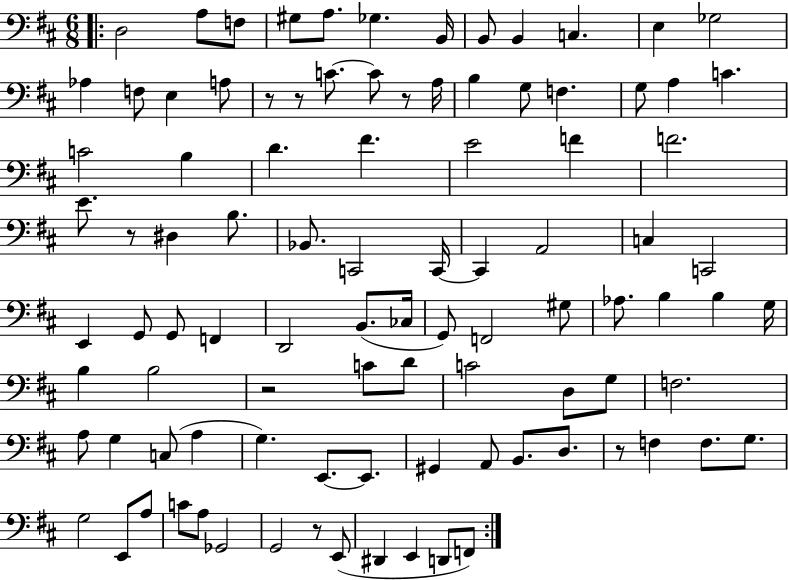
{
  \clef bass
  \numericTimeSignature
  \time 6/8
  \key d \major
  \repeat volta 2 { \bar ".|:" d2 a8 f8 | gis8 a8. ges4. b,16 | b,8 b,4 c4. | e4 ges2 | \break aes4 f8 e4 a8 | r8 r8 c'8.~ c'8 r8 a16 | b4 g8 f4. | g8 a4 c'4. | \break c'2 b4 | d'4. fis'4. | e'2 f'4 | f'2. | \break e'8. r8 dis4 b8. | bes,8. c,2 c,16~ | c,4 a,2 | c4 c,2 | \break e,4 g,8 g,8 f,4 | d,2 b,8.( ces16 | g,8) f,2 gis8 | aes8. b4 b4 g16 | \break b4 b2 | r2 c'8 d'8 | c'2 d8 g8 | f2. | \break a8 g4 c8( a4 | g4.) e,8.~ e,8. | gis,4 a,8 b,8. d8. | r8 f4 f8. g8. | \break g2 e,8 a8 | c'8 a8 ges,2 | g,2 r8 e,8( | dis,4 e,4 d,8 f,8) | \break }
}